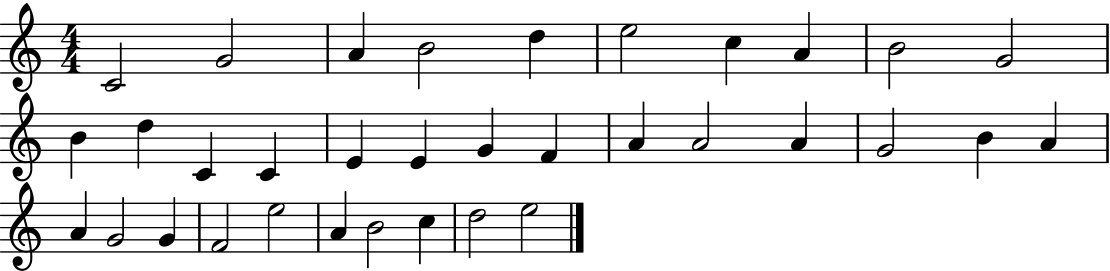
C4/h G4/h A4/q B4/h D5/q E5/h C5/q A4/q B4/h G4/h B4/q D5/q C4/q C4/q E4/q E4/q G4/q F4/q A4/q A4/h A4/q G4/h B4/q A4/q A4/q G4/h G4/q F4/h E5/h A4/q B4/h C5/q D5/h E5/h